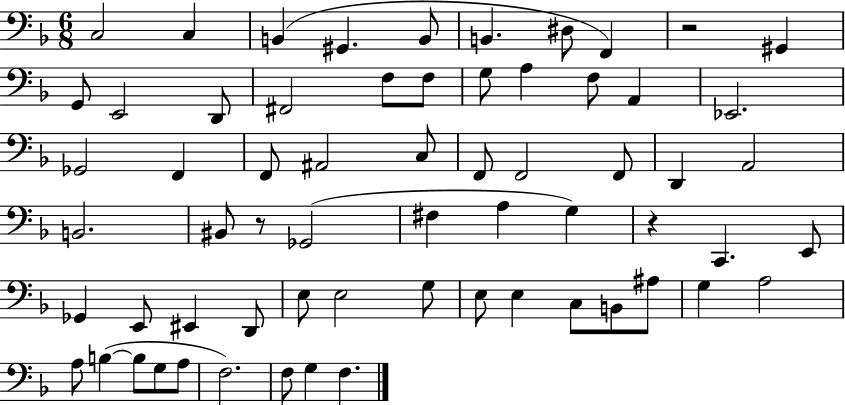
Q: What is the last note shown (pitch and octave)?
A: F3